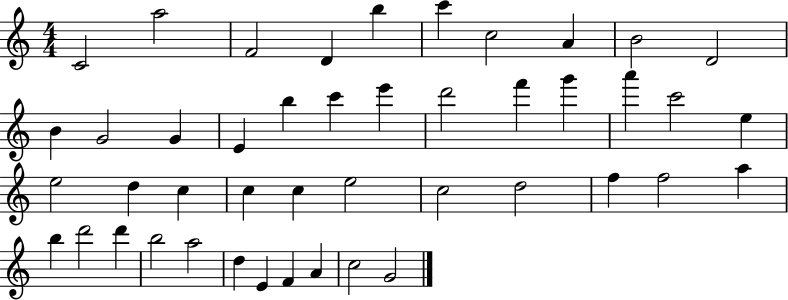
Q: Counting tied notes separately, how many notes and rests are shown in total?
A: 45